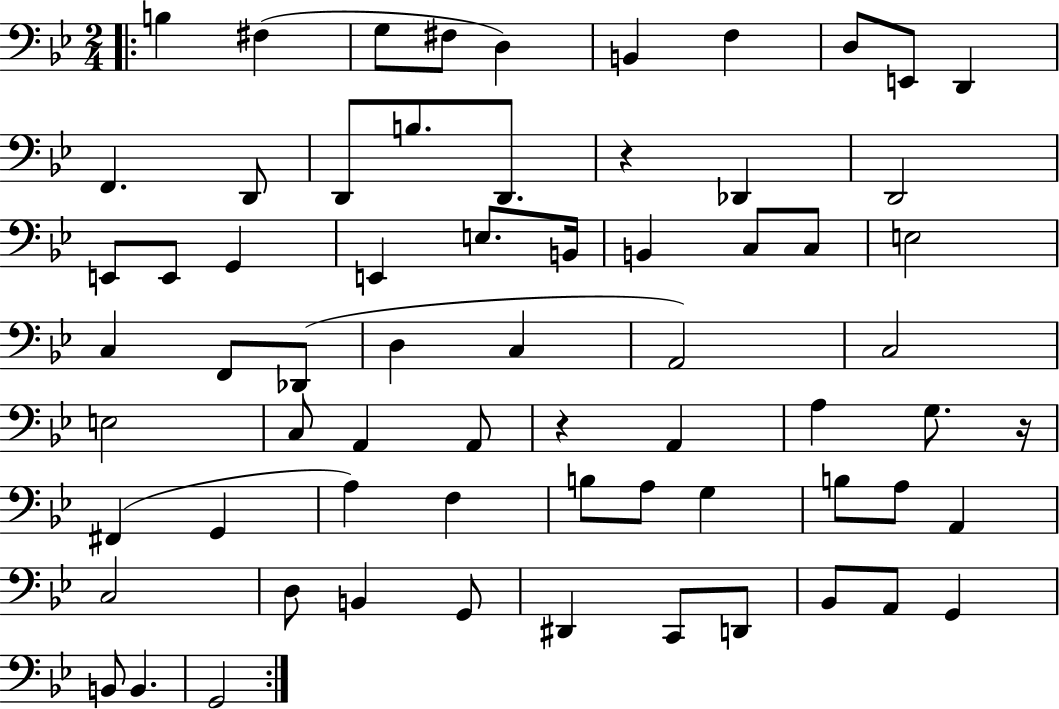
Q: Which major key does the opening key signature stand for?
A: Bb major